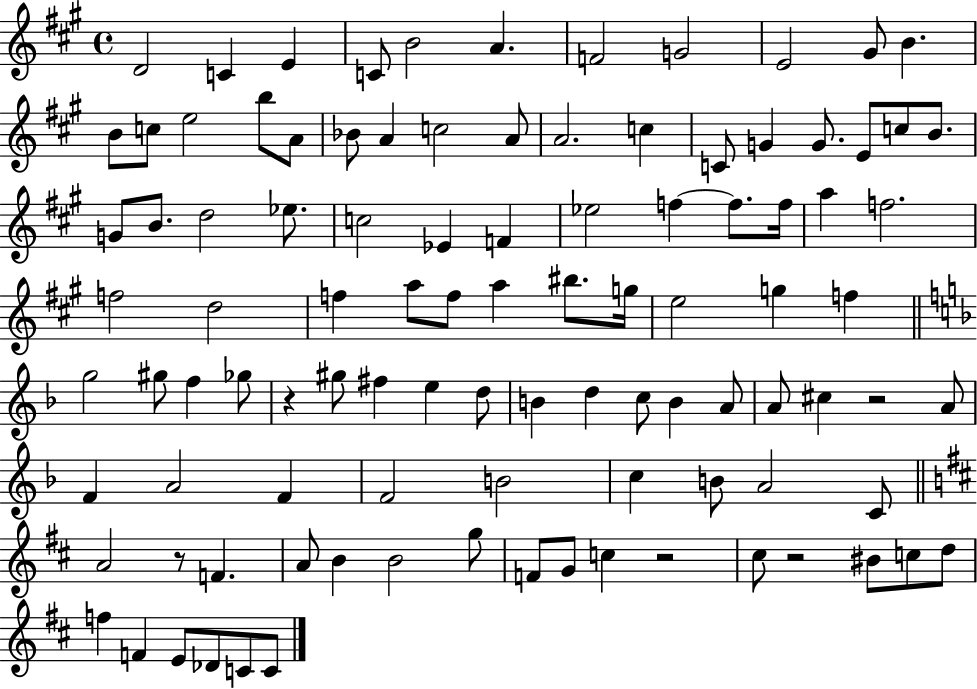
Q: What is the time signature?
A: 4/4